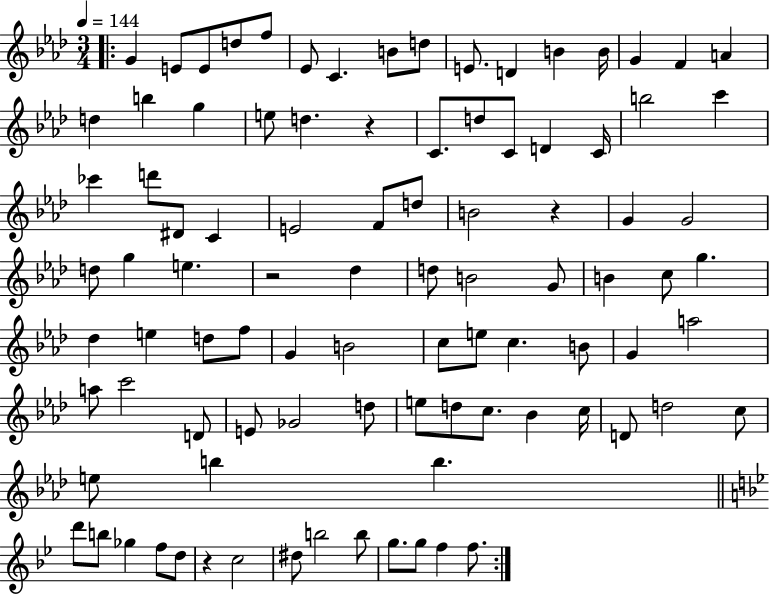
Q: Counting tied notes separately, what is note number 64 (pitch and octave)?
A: E4